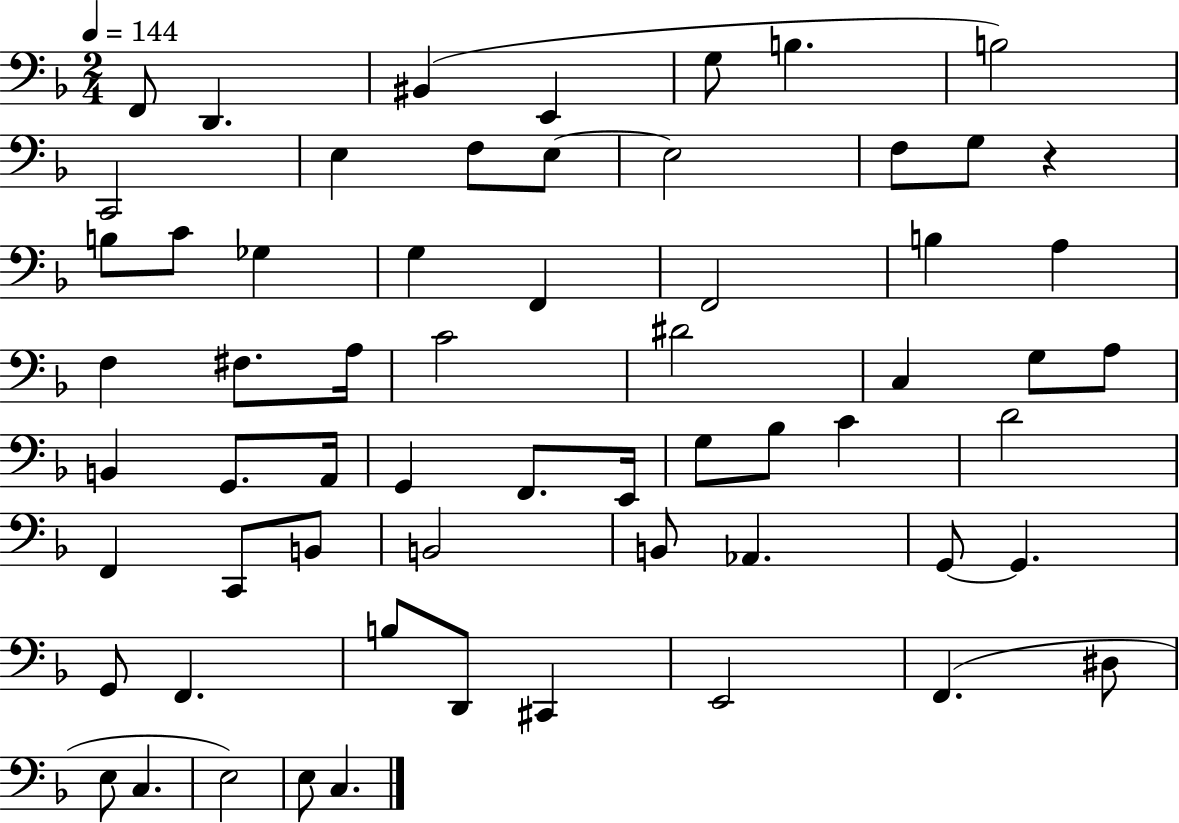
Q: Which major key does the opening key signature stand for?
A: F major